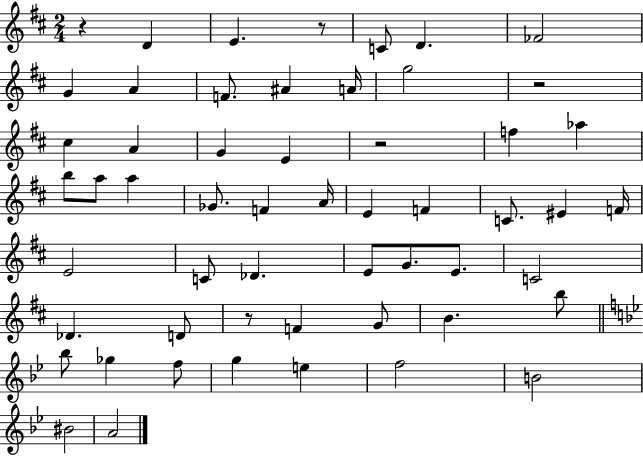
R/q D4/q E4/q. R/e C4/e D4/q. Fb4/h G4/q A4/q F4/e. A#4/q A4/s G5/h R/h C#5/q A4/q G4/q E4/q R/h F5/q Ab5/q B5/e A5/e A5/q Gb4/e. F4/q A4/s E4/q F4/q C4/e. E#4/q F4/s E4/h C4/e Db4/q. E4/e G4/e. E4/e. C4/h Db4/q. D4/e R/e F4/q G4/e B4/q. B5/e Bb5/e Gb5/q F5/e G5/q E5/q F5/h B4/h B#4/h A4/h